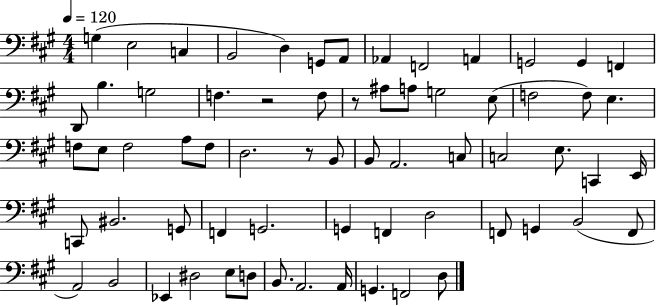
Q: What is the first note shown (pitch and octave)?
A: G3